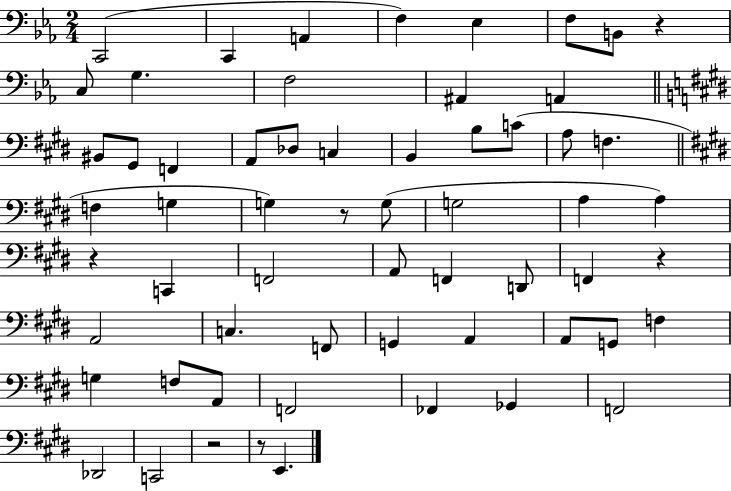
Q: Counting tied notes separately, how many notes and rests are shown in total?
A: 60